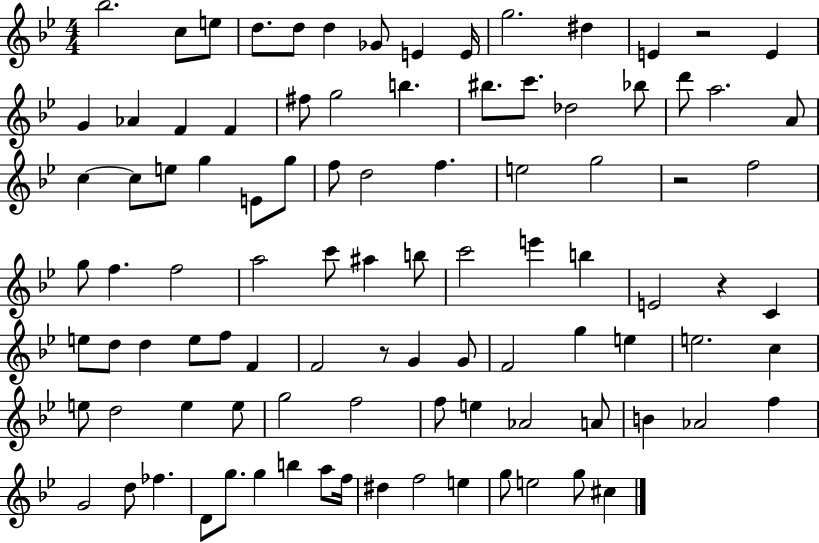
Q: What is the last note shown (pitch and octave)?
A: C#5